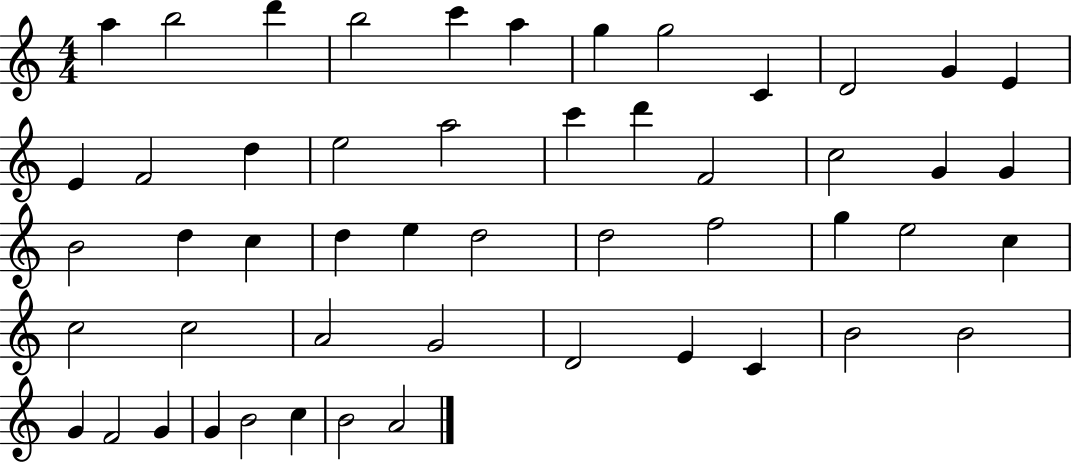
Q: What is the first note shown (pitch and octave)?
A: A5